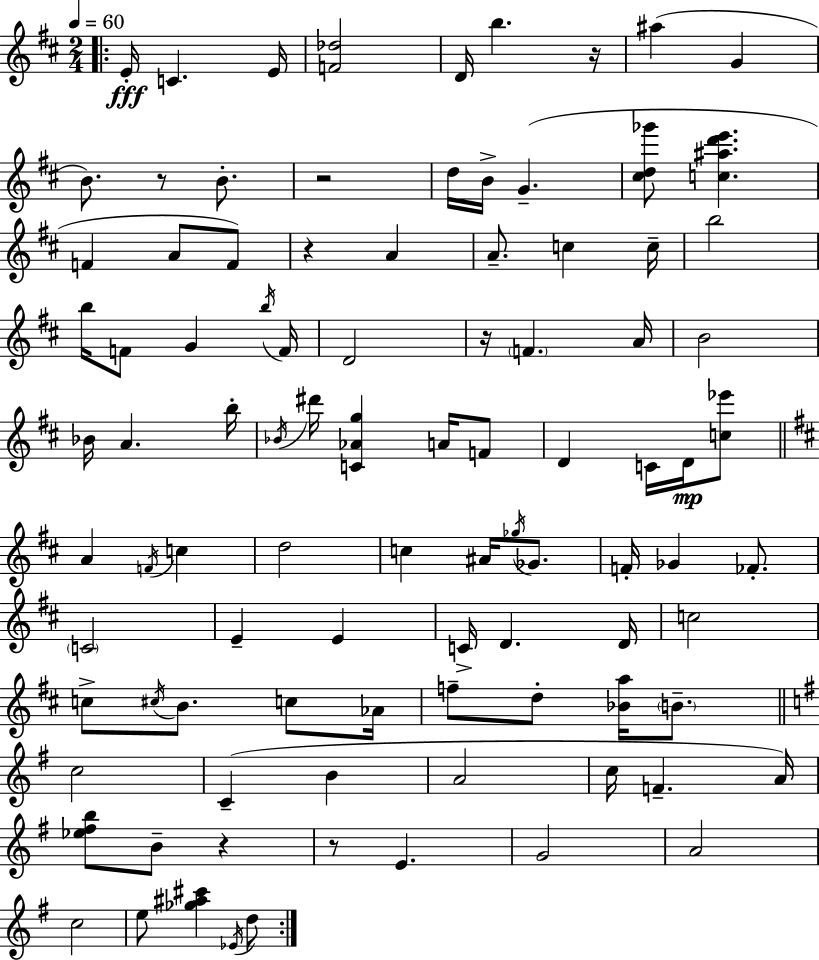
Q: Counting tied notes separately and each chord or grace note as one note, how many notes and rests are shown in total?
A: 95